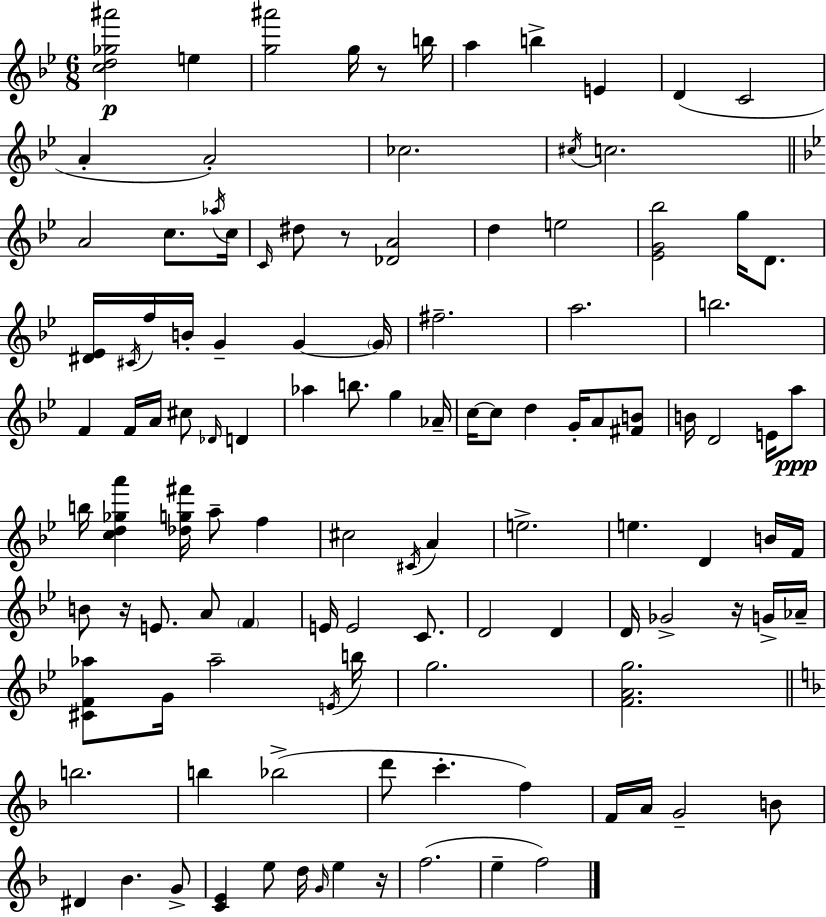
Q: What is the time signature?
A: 6/8